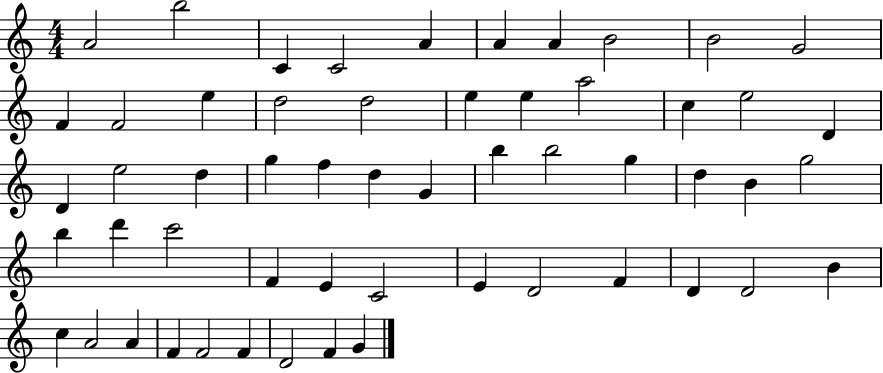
A4/h B5/h C4/q C4/h A4/q A4/q A4/q B4/h B4/h G4/h F4/q F4/h E5/q D5/h D5/h E5/q E5/q A5/h C5/q E5/h D4/q D4/q E5/h D5/q G5/q F5/q D5/q G4/q B5/q B5/h G5/q D5/q B4/q G5/h B5/q D6/q C6/h F4/q E4/q C4/h E4/q D4/h F4/q D4/q D4/h B4/q C5/q A4/h A4/q F4/q F4/h F4/q D4/h F4/q G4/q